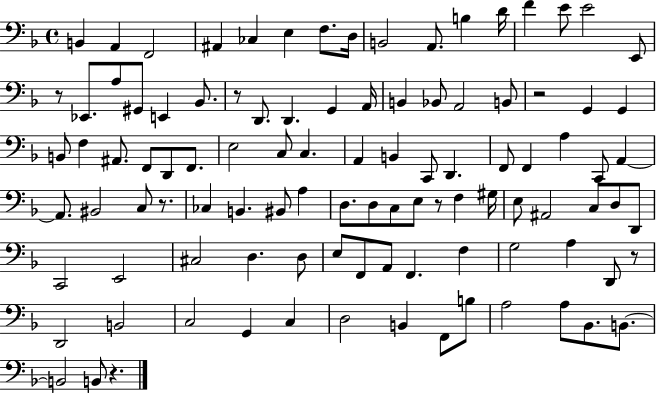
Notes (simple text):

B2/q A2/q F2/h A#2/q Cb3/q E3/q F3/e. D3/s B2/h A2/e. B3/q D4/s F4/q E4/e E4/h E2/e R/e Eb2/e. A3/e G#2/e E2/q Bb2/e. R/e D2/e. D2/q. G2/q A2/s B2/q Bb2/e A2/h B2/e R/h G2/q G2/q B2/e F3/q A#2/e. F2/e D2/e F2/e. E3/h C3/e C3/q. A2/q B2/q C2/e D2/q. F2/e F2/q A3/q C2/e A2/q A2/e. B#2/h C3/e R/e. Cb3/q B2/q. B#2/e A3/q D3/e. D3/e C3/e E3/e R/e F3/q G#3/s E3/e A#2/h C3/e D3/e D2/e C2/h E2/h C#3/h D3/q. D3/e E3/e F2/e A2/e F2/q. F3/q G3/h A3/q D2/e R/e D2/h B2/h C3/h G2/q C3/q D3/h B2/q F2/e B3/e A3/h A3/e Bb2/e. B2/e. B2/h B2/e R/q.